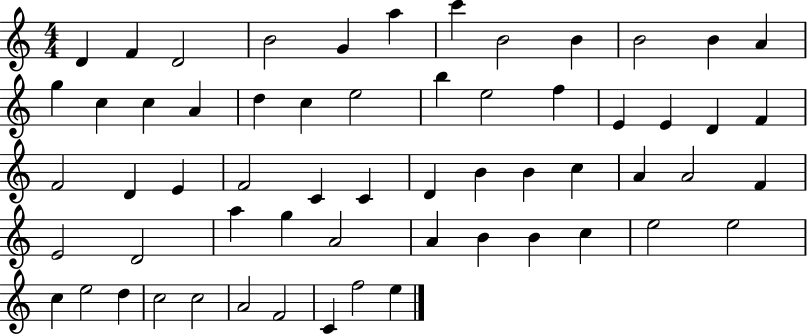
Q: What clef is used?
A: treble